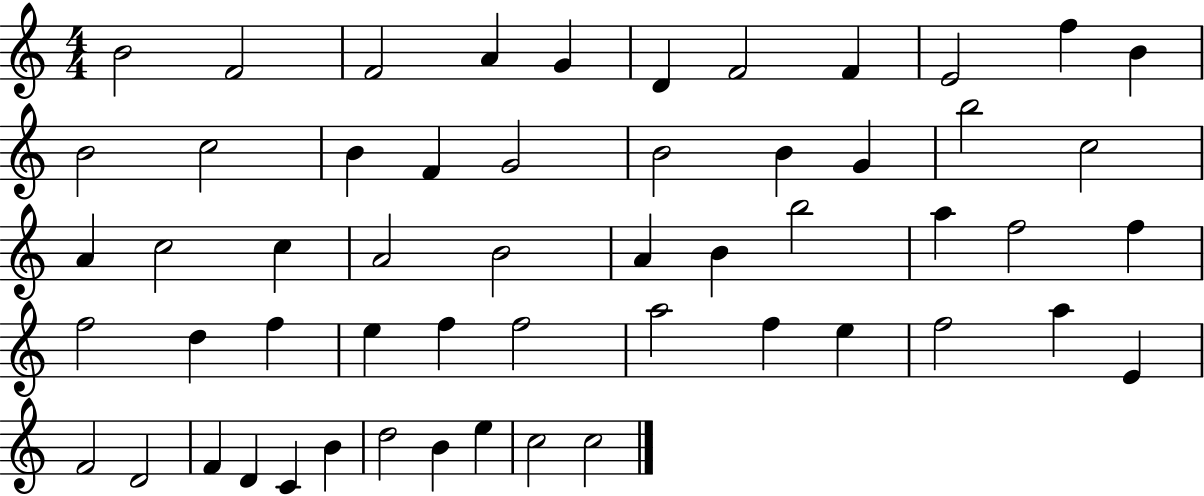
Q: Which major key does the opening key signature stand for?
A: C major